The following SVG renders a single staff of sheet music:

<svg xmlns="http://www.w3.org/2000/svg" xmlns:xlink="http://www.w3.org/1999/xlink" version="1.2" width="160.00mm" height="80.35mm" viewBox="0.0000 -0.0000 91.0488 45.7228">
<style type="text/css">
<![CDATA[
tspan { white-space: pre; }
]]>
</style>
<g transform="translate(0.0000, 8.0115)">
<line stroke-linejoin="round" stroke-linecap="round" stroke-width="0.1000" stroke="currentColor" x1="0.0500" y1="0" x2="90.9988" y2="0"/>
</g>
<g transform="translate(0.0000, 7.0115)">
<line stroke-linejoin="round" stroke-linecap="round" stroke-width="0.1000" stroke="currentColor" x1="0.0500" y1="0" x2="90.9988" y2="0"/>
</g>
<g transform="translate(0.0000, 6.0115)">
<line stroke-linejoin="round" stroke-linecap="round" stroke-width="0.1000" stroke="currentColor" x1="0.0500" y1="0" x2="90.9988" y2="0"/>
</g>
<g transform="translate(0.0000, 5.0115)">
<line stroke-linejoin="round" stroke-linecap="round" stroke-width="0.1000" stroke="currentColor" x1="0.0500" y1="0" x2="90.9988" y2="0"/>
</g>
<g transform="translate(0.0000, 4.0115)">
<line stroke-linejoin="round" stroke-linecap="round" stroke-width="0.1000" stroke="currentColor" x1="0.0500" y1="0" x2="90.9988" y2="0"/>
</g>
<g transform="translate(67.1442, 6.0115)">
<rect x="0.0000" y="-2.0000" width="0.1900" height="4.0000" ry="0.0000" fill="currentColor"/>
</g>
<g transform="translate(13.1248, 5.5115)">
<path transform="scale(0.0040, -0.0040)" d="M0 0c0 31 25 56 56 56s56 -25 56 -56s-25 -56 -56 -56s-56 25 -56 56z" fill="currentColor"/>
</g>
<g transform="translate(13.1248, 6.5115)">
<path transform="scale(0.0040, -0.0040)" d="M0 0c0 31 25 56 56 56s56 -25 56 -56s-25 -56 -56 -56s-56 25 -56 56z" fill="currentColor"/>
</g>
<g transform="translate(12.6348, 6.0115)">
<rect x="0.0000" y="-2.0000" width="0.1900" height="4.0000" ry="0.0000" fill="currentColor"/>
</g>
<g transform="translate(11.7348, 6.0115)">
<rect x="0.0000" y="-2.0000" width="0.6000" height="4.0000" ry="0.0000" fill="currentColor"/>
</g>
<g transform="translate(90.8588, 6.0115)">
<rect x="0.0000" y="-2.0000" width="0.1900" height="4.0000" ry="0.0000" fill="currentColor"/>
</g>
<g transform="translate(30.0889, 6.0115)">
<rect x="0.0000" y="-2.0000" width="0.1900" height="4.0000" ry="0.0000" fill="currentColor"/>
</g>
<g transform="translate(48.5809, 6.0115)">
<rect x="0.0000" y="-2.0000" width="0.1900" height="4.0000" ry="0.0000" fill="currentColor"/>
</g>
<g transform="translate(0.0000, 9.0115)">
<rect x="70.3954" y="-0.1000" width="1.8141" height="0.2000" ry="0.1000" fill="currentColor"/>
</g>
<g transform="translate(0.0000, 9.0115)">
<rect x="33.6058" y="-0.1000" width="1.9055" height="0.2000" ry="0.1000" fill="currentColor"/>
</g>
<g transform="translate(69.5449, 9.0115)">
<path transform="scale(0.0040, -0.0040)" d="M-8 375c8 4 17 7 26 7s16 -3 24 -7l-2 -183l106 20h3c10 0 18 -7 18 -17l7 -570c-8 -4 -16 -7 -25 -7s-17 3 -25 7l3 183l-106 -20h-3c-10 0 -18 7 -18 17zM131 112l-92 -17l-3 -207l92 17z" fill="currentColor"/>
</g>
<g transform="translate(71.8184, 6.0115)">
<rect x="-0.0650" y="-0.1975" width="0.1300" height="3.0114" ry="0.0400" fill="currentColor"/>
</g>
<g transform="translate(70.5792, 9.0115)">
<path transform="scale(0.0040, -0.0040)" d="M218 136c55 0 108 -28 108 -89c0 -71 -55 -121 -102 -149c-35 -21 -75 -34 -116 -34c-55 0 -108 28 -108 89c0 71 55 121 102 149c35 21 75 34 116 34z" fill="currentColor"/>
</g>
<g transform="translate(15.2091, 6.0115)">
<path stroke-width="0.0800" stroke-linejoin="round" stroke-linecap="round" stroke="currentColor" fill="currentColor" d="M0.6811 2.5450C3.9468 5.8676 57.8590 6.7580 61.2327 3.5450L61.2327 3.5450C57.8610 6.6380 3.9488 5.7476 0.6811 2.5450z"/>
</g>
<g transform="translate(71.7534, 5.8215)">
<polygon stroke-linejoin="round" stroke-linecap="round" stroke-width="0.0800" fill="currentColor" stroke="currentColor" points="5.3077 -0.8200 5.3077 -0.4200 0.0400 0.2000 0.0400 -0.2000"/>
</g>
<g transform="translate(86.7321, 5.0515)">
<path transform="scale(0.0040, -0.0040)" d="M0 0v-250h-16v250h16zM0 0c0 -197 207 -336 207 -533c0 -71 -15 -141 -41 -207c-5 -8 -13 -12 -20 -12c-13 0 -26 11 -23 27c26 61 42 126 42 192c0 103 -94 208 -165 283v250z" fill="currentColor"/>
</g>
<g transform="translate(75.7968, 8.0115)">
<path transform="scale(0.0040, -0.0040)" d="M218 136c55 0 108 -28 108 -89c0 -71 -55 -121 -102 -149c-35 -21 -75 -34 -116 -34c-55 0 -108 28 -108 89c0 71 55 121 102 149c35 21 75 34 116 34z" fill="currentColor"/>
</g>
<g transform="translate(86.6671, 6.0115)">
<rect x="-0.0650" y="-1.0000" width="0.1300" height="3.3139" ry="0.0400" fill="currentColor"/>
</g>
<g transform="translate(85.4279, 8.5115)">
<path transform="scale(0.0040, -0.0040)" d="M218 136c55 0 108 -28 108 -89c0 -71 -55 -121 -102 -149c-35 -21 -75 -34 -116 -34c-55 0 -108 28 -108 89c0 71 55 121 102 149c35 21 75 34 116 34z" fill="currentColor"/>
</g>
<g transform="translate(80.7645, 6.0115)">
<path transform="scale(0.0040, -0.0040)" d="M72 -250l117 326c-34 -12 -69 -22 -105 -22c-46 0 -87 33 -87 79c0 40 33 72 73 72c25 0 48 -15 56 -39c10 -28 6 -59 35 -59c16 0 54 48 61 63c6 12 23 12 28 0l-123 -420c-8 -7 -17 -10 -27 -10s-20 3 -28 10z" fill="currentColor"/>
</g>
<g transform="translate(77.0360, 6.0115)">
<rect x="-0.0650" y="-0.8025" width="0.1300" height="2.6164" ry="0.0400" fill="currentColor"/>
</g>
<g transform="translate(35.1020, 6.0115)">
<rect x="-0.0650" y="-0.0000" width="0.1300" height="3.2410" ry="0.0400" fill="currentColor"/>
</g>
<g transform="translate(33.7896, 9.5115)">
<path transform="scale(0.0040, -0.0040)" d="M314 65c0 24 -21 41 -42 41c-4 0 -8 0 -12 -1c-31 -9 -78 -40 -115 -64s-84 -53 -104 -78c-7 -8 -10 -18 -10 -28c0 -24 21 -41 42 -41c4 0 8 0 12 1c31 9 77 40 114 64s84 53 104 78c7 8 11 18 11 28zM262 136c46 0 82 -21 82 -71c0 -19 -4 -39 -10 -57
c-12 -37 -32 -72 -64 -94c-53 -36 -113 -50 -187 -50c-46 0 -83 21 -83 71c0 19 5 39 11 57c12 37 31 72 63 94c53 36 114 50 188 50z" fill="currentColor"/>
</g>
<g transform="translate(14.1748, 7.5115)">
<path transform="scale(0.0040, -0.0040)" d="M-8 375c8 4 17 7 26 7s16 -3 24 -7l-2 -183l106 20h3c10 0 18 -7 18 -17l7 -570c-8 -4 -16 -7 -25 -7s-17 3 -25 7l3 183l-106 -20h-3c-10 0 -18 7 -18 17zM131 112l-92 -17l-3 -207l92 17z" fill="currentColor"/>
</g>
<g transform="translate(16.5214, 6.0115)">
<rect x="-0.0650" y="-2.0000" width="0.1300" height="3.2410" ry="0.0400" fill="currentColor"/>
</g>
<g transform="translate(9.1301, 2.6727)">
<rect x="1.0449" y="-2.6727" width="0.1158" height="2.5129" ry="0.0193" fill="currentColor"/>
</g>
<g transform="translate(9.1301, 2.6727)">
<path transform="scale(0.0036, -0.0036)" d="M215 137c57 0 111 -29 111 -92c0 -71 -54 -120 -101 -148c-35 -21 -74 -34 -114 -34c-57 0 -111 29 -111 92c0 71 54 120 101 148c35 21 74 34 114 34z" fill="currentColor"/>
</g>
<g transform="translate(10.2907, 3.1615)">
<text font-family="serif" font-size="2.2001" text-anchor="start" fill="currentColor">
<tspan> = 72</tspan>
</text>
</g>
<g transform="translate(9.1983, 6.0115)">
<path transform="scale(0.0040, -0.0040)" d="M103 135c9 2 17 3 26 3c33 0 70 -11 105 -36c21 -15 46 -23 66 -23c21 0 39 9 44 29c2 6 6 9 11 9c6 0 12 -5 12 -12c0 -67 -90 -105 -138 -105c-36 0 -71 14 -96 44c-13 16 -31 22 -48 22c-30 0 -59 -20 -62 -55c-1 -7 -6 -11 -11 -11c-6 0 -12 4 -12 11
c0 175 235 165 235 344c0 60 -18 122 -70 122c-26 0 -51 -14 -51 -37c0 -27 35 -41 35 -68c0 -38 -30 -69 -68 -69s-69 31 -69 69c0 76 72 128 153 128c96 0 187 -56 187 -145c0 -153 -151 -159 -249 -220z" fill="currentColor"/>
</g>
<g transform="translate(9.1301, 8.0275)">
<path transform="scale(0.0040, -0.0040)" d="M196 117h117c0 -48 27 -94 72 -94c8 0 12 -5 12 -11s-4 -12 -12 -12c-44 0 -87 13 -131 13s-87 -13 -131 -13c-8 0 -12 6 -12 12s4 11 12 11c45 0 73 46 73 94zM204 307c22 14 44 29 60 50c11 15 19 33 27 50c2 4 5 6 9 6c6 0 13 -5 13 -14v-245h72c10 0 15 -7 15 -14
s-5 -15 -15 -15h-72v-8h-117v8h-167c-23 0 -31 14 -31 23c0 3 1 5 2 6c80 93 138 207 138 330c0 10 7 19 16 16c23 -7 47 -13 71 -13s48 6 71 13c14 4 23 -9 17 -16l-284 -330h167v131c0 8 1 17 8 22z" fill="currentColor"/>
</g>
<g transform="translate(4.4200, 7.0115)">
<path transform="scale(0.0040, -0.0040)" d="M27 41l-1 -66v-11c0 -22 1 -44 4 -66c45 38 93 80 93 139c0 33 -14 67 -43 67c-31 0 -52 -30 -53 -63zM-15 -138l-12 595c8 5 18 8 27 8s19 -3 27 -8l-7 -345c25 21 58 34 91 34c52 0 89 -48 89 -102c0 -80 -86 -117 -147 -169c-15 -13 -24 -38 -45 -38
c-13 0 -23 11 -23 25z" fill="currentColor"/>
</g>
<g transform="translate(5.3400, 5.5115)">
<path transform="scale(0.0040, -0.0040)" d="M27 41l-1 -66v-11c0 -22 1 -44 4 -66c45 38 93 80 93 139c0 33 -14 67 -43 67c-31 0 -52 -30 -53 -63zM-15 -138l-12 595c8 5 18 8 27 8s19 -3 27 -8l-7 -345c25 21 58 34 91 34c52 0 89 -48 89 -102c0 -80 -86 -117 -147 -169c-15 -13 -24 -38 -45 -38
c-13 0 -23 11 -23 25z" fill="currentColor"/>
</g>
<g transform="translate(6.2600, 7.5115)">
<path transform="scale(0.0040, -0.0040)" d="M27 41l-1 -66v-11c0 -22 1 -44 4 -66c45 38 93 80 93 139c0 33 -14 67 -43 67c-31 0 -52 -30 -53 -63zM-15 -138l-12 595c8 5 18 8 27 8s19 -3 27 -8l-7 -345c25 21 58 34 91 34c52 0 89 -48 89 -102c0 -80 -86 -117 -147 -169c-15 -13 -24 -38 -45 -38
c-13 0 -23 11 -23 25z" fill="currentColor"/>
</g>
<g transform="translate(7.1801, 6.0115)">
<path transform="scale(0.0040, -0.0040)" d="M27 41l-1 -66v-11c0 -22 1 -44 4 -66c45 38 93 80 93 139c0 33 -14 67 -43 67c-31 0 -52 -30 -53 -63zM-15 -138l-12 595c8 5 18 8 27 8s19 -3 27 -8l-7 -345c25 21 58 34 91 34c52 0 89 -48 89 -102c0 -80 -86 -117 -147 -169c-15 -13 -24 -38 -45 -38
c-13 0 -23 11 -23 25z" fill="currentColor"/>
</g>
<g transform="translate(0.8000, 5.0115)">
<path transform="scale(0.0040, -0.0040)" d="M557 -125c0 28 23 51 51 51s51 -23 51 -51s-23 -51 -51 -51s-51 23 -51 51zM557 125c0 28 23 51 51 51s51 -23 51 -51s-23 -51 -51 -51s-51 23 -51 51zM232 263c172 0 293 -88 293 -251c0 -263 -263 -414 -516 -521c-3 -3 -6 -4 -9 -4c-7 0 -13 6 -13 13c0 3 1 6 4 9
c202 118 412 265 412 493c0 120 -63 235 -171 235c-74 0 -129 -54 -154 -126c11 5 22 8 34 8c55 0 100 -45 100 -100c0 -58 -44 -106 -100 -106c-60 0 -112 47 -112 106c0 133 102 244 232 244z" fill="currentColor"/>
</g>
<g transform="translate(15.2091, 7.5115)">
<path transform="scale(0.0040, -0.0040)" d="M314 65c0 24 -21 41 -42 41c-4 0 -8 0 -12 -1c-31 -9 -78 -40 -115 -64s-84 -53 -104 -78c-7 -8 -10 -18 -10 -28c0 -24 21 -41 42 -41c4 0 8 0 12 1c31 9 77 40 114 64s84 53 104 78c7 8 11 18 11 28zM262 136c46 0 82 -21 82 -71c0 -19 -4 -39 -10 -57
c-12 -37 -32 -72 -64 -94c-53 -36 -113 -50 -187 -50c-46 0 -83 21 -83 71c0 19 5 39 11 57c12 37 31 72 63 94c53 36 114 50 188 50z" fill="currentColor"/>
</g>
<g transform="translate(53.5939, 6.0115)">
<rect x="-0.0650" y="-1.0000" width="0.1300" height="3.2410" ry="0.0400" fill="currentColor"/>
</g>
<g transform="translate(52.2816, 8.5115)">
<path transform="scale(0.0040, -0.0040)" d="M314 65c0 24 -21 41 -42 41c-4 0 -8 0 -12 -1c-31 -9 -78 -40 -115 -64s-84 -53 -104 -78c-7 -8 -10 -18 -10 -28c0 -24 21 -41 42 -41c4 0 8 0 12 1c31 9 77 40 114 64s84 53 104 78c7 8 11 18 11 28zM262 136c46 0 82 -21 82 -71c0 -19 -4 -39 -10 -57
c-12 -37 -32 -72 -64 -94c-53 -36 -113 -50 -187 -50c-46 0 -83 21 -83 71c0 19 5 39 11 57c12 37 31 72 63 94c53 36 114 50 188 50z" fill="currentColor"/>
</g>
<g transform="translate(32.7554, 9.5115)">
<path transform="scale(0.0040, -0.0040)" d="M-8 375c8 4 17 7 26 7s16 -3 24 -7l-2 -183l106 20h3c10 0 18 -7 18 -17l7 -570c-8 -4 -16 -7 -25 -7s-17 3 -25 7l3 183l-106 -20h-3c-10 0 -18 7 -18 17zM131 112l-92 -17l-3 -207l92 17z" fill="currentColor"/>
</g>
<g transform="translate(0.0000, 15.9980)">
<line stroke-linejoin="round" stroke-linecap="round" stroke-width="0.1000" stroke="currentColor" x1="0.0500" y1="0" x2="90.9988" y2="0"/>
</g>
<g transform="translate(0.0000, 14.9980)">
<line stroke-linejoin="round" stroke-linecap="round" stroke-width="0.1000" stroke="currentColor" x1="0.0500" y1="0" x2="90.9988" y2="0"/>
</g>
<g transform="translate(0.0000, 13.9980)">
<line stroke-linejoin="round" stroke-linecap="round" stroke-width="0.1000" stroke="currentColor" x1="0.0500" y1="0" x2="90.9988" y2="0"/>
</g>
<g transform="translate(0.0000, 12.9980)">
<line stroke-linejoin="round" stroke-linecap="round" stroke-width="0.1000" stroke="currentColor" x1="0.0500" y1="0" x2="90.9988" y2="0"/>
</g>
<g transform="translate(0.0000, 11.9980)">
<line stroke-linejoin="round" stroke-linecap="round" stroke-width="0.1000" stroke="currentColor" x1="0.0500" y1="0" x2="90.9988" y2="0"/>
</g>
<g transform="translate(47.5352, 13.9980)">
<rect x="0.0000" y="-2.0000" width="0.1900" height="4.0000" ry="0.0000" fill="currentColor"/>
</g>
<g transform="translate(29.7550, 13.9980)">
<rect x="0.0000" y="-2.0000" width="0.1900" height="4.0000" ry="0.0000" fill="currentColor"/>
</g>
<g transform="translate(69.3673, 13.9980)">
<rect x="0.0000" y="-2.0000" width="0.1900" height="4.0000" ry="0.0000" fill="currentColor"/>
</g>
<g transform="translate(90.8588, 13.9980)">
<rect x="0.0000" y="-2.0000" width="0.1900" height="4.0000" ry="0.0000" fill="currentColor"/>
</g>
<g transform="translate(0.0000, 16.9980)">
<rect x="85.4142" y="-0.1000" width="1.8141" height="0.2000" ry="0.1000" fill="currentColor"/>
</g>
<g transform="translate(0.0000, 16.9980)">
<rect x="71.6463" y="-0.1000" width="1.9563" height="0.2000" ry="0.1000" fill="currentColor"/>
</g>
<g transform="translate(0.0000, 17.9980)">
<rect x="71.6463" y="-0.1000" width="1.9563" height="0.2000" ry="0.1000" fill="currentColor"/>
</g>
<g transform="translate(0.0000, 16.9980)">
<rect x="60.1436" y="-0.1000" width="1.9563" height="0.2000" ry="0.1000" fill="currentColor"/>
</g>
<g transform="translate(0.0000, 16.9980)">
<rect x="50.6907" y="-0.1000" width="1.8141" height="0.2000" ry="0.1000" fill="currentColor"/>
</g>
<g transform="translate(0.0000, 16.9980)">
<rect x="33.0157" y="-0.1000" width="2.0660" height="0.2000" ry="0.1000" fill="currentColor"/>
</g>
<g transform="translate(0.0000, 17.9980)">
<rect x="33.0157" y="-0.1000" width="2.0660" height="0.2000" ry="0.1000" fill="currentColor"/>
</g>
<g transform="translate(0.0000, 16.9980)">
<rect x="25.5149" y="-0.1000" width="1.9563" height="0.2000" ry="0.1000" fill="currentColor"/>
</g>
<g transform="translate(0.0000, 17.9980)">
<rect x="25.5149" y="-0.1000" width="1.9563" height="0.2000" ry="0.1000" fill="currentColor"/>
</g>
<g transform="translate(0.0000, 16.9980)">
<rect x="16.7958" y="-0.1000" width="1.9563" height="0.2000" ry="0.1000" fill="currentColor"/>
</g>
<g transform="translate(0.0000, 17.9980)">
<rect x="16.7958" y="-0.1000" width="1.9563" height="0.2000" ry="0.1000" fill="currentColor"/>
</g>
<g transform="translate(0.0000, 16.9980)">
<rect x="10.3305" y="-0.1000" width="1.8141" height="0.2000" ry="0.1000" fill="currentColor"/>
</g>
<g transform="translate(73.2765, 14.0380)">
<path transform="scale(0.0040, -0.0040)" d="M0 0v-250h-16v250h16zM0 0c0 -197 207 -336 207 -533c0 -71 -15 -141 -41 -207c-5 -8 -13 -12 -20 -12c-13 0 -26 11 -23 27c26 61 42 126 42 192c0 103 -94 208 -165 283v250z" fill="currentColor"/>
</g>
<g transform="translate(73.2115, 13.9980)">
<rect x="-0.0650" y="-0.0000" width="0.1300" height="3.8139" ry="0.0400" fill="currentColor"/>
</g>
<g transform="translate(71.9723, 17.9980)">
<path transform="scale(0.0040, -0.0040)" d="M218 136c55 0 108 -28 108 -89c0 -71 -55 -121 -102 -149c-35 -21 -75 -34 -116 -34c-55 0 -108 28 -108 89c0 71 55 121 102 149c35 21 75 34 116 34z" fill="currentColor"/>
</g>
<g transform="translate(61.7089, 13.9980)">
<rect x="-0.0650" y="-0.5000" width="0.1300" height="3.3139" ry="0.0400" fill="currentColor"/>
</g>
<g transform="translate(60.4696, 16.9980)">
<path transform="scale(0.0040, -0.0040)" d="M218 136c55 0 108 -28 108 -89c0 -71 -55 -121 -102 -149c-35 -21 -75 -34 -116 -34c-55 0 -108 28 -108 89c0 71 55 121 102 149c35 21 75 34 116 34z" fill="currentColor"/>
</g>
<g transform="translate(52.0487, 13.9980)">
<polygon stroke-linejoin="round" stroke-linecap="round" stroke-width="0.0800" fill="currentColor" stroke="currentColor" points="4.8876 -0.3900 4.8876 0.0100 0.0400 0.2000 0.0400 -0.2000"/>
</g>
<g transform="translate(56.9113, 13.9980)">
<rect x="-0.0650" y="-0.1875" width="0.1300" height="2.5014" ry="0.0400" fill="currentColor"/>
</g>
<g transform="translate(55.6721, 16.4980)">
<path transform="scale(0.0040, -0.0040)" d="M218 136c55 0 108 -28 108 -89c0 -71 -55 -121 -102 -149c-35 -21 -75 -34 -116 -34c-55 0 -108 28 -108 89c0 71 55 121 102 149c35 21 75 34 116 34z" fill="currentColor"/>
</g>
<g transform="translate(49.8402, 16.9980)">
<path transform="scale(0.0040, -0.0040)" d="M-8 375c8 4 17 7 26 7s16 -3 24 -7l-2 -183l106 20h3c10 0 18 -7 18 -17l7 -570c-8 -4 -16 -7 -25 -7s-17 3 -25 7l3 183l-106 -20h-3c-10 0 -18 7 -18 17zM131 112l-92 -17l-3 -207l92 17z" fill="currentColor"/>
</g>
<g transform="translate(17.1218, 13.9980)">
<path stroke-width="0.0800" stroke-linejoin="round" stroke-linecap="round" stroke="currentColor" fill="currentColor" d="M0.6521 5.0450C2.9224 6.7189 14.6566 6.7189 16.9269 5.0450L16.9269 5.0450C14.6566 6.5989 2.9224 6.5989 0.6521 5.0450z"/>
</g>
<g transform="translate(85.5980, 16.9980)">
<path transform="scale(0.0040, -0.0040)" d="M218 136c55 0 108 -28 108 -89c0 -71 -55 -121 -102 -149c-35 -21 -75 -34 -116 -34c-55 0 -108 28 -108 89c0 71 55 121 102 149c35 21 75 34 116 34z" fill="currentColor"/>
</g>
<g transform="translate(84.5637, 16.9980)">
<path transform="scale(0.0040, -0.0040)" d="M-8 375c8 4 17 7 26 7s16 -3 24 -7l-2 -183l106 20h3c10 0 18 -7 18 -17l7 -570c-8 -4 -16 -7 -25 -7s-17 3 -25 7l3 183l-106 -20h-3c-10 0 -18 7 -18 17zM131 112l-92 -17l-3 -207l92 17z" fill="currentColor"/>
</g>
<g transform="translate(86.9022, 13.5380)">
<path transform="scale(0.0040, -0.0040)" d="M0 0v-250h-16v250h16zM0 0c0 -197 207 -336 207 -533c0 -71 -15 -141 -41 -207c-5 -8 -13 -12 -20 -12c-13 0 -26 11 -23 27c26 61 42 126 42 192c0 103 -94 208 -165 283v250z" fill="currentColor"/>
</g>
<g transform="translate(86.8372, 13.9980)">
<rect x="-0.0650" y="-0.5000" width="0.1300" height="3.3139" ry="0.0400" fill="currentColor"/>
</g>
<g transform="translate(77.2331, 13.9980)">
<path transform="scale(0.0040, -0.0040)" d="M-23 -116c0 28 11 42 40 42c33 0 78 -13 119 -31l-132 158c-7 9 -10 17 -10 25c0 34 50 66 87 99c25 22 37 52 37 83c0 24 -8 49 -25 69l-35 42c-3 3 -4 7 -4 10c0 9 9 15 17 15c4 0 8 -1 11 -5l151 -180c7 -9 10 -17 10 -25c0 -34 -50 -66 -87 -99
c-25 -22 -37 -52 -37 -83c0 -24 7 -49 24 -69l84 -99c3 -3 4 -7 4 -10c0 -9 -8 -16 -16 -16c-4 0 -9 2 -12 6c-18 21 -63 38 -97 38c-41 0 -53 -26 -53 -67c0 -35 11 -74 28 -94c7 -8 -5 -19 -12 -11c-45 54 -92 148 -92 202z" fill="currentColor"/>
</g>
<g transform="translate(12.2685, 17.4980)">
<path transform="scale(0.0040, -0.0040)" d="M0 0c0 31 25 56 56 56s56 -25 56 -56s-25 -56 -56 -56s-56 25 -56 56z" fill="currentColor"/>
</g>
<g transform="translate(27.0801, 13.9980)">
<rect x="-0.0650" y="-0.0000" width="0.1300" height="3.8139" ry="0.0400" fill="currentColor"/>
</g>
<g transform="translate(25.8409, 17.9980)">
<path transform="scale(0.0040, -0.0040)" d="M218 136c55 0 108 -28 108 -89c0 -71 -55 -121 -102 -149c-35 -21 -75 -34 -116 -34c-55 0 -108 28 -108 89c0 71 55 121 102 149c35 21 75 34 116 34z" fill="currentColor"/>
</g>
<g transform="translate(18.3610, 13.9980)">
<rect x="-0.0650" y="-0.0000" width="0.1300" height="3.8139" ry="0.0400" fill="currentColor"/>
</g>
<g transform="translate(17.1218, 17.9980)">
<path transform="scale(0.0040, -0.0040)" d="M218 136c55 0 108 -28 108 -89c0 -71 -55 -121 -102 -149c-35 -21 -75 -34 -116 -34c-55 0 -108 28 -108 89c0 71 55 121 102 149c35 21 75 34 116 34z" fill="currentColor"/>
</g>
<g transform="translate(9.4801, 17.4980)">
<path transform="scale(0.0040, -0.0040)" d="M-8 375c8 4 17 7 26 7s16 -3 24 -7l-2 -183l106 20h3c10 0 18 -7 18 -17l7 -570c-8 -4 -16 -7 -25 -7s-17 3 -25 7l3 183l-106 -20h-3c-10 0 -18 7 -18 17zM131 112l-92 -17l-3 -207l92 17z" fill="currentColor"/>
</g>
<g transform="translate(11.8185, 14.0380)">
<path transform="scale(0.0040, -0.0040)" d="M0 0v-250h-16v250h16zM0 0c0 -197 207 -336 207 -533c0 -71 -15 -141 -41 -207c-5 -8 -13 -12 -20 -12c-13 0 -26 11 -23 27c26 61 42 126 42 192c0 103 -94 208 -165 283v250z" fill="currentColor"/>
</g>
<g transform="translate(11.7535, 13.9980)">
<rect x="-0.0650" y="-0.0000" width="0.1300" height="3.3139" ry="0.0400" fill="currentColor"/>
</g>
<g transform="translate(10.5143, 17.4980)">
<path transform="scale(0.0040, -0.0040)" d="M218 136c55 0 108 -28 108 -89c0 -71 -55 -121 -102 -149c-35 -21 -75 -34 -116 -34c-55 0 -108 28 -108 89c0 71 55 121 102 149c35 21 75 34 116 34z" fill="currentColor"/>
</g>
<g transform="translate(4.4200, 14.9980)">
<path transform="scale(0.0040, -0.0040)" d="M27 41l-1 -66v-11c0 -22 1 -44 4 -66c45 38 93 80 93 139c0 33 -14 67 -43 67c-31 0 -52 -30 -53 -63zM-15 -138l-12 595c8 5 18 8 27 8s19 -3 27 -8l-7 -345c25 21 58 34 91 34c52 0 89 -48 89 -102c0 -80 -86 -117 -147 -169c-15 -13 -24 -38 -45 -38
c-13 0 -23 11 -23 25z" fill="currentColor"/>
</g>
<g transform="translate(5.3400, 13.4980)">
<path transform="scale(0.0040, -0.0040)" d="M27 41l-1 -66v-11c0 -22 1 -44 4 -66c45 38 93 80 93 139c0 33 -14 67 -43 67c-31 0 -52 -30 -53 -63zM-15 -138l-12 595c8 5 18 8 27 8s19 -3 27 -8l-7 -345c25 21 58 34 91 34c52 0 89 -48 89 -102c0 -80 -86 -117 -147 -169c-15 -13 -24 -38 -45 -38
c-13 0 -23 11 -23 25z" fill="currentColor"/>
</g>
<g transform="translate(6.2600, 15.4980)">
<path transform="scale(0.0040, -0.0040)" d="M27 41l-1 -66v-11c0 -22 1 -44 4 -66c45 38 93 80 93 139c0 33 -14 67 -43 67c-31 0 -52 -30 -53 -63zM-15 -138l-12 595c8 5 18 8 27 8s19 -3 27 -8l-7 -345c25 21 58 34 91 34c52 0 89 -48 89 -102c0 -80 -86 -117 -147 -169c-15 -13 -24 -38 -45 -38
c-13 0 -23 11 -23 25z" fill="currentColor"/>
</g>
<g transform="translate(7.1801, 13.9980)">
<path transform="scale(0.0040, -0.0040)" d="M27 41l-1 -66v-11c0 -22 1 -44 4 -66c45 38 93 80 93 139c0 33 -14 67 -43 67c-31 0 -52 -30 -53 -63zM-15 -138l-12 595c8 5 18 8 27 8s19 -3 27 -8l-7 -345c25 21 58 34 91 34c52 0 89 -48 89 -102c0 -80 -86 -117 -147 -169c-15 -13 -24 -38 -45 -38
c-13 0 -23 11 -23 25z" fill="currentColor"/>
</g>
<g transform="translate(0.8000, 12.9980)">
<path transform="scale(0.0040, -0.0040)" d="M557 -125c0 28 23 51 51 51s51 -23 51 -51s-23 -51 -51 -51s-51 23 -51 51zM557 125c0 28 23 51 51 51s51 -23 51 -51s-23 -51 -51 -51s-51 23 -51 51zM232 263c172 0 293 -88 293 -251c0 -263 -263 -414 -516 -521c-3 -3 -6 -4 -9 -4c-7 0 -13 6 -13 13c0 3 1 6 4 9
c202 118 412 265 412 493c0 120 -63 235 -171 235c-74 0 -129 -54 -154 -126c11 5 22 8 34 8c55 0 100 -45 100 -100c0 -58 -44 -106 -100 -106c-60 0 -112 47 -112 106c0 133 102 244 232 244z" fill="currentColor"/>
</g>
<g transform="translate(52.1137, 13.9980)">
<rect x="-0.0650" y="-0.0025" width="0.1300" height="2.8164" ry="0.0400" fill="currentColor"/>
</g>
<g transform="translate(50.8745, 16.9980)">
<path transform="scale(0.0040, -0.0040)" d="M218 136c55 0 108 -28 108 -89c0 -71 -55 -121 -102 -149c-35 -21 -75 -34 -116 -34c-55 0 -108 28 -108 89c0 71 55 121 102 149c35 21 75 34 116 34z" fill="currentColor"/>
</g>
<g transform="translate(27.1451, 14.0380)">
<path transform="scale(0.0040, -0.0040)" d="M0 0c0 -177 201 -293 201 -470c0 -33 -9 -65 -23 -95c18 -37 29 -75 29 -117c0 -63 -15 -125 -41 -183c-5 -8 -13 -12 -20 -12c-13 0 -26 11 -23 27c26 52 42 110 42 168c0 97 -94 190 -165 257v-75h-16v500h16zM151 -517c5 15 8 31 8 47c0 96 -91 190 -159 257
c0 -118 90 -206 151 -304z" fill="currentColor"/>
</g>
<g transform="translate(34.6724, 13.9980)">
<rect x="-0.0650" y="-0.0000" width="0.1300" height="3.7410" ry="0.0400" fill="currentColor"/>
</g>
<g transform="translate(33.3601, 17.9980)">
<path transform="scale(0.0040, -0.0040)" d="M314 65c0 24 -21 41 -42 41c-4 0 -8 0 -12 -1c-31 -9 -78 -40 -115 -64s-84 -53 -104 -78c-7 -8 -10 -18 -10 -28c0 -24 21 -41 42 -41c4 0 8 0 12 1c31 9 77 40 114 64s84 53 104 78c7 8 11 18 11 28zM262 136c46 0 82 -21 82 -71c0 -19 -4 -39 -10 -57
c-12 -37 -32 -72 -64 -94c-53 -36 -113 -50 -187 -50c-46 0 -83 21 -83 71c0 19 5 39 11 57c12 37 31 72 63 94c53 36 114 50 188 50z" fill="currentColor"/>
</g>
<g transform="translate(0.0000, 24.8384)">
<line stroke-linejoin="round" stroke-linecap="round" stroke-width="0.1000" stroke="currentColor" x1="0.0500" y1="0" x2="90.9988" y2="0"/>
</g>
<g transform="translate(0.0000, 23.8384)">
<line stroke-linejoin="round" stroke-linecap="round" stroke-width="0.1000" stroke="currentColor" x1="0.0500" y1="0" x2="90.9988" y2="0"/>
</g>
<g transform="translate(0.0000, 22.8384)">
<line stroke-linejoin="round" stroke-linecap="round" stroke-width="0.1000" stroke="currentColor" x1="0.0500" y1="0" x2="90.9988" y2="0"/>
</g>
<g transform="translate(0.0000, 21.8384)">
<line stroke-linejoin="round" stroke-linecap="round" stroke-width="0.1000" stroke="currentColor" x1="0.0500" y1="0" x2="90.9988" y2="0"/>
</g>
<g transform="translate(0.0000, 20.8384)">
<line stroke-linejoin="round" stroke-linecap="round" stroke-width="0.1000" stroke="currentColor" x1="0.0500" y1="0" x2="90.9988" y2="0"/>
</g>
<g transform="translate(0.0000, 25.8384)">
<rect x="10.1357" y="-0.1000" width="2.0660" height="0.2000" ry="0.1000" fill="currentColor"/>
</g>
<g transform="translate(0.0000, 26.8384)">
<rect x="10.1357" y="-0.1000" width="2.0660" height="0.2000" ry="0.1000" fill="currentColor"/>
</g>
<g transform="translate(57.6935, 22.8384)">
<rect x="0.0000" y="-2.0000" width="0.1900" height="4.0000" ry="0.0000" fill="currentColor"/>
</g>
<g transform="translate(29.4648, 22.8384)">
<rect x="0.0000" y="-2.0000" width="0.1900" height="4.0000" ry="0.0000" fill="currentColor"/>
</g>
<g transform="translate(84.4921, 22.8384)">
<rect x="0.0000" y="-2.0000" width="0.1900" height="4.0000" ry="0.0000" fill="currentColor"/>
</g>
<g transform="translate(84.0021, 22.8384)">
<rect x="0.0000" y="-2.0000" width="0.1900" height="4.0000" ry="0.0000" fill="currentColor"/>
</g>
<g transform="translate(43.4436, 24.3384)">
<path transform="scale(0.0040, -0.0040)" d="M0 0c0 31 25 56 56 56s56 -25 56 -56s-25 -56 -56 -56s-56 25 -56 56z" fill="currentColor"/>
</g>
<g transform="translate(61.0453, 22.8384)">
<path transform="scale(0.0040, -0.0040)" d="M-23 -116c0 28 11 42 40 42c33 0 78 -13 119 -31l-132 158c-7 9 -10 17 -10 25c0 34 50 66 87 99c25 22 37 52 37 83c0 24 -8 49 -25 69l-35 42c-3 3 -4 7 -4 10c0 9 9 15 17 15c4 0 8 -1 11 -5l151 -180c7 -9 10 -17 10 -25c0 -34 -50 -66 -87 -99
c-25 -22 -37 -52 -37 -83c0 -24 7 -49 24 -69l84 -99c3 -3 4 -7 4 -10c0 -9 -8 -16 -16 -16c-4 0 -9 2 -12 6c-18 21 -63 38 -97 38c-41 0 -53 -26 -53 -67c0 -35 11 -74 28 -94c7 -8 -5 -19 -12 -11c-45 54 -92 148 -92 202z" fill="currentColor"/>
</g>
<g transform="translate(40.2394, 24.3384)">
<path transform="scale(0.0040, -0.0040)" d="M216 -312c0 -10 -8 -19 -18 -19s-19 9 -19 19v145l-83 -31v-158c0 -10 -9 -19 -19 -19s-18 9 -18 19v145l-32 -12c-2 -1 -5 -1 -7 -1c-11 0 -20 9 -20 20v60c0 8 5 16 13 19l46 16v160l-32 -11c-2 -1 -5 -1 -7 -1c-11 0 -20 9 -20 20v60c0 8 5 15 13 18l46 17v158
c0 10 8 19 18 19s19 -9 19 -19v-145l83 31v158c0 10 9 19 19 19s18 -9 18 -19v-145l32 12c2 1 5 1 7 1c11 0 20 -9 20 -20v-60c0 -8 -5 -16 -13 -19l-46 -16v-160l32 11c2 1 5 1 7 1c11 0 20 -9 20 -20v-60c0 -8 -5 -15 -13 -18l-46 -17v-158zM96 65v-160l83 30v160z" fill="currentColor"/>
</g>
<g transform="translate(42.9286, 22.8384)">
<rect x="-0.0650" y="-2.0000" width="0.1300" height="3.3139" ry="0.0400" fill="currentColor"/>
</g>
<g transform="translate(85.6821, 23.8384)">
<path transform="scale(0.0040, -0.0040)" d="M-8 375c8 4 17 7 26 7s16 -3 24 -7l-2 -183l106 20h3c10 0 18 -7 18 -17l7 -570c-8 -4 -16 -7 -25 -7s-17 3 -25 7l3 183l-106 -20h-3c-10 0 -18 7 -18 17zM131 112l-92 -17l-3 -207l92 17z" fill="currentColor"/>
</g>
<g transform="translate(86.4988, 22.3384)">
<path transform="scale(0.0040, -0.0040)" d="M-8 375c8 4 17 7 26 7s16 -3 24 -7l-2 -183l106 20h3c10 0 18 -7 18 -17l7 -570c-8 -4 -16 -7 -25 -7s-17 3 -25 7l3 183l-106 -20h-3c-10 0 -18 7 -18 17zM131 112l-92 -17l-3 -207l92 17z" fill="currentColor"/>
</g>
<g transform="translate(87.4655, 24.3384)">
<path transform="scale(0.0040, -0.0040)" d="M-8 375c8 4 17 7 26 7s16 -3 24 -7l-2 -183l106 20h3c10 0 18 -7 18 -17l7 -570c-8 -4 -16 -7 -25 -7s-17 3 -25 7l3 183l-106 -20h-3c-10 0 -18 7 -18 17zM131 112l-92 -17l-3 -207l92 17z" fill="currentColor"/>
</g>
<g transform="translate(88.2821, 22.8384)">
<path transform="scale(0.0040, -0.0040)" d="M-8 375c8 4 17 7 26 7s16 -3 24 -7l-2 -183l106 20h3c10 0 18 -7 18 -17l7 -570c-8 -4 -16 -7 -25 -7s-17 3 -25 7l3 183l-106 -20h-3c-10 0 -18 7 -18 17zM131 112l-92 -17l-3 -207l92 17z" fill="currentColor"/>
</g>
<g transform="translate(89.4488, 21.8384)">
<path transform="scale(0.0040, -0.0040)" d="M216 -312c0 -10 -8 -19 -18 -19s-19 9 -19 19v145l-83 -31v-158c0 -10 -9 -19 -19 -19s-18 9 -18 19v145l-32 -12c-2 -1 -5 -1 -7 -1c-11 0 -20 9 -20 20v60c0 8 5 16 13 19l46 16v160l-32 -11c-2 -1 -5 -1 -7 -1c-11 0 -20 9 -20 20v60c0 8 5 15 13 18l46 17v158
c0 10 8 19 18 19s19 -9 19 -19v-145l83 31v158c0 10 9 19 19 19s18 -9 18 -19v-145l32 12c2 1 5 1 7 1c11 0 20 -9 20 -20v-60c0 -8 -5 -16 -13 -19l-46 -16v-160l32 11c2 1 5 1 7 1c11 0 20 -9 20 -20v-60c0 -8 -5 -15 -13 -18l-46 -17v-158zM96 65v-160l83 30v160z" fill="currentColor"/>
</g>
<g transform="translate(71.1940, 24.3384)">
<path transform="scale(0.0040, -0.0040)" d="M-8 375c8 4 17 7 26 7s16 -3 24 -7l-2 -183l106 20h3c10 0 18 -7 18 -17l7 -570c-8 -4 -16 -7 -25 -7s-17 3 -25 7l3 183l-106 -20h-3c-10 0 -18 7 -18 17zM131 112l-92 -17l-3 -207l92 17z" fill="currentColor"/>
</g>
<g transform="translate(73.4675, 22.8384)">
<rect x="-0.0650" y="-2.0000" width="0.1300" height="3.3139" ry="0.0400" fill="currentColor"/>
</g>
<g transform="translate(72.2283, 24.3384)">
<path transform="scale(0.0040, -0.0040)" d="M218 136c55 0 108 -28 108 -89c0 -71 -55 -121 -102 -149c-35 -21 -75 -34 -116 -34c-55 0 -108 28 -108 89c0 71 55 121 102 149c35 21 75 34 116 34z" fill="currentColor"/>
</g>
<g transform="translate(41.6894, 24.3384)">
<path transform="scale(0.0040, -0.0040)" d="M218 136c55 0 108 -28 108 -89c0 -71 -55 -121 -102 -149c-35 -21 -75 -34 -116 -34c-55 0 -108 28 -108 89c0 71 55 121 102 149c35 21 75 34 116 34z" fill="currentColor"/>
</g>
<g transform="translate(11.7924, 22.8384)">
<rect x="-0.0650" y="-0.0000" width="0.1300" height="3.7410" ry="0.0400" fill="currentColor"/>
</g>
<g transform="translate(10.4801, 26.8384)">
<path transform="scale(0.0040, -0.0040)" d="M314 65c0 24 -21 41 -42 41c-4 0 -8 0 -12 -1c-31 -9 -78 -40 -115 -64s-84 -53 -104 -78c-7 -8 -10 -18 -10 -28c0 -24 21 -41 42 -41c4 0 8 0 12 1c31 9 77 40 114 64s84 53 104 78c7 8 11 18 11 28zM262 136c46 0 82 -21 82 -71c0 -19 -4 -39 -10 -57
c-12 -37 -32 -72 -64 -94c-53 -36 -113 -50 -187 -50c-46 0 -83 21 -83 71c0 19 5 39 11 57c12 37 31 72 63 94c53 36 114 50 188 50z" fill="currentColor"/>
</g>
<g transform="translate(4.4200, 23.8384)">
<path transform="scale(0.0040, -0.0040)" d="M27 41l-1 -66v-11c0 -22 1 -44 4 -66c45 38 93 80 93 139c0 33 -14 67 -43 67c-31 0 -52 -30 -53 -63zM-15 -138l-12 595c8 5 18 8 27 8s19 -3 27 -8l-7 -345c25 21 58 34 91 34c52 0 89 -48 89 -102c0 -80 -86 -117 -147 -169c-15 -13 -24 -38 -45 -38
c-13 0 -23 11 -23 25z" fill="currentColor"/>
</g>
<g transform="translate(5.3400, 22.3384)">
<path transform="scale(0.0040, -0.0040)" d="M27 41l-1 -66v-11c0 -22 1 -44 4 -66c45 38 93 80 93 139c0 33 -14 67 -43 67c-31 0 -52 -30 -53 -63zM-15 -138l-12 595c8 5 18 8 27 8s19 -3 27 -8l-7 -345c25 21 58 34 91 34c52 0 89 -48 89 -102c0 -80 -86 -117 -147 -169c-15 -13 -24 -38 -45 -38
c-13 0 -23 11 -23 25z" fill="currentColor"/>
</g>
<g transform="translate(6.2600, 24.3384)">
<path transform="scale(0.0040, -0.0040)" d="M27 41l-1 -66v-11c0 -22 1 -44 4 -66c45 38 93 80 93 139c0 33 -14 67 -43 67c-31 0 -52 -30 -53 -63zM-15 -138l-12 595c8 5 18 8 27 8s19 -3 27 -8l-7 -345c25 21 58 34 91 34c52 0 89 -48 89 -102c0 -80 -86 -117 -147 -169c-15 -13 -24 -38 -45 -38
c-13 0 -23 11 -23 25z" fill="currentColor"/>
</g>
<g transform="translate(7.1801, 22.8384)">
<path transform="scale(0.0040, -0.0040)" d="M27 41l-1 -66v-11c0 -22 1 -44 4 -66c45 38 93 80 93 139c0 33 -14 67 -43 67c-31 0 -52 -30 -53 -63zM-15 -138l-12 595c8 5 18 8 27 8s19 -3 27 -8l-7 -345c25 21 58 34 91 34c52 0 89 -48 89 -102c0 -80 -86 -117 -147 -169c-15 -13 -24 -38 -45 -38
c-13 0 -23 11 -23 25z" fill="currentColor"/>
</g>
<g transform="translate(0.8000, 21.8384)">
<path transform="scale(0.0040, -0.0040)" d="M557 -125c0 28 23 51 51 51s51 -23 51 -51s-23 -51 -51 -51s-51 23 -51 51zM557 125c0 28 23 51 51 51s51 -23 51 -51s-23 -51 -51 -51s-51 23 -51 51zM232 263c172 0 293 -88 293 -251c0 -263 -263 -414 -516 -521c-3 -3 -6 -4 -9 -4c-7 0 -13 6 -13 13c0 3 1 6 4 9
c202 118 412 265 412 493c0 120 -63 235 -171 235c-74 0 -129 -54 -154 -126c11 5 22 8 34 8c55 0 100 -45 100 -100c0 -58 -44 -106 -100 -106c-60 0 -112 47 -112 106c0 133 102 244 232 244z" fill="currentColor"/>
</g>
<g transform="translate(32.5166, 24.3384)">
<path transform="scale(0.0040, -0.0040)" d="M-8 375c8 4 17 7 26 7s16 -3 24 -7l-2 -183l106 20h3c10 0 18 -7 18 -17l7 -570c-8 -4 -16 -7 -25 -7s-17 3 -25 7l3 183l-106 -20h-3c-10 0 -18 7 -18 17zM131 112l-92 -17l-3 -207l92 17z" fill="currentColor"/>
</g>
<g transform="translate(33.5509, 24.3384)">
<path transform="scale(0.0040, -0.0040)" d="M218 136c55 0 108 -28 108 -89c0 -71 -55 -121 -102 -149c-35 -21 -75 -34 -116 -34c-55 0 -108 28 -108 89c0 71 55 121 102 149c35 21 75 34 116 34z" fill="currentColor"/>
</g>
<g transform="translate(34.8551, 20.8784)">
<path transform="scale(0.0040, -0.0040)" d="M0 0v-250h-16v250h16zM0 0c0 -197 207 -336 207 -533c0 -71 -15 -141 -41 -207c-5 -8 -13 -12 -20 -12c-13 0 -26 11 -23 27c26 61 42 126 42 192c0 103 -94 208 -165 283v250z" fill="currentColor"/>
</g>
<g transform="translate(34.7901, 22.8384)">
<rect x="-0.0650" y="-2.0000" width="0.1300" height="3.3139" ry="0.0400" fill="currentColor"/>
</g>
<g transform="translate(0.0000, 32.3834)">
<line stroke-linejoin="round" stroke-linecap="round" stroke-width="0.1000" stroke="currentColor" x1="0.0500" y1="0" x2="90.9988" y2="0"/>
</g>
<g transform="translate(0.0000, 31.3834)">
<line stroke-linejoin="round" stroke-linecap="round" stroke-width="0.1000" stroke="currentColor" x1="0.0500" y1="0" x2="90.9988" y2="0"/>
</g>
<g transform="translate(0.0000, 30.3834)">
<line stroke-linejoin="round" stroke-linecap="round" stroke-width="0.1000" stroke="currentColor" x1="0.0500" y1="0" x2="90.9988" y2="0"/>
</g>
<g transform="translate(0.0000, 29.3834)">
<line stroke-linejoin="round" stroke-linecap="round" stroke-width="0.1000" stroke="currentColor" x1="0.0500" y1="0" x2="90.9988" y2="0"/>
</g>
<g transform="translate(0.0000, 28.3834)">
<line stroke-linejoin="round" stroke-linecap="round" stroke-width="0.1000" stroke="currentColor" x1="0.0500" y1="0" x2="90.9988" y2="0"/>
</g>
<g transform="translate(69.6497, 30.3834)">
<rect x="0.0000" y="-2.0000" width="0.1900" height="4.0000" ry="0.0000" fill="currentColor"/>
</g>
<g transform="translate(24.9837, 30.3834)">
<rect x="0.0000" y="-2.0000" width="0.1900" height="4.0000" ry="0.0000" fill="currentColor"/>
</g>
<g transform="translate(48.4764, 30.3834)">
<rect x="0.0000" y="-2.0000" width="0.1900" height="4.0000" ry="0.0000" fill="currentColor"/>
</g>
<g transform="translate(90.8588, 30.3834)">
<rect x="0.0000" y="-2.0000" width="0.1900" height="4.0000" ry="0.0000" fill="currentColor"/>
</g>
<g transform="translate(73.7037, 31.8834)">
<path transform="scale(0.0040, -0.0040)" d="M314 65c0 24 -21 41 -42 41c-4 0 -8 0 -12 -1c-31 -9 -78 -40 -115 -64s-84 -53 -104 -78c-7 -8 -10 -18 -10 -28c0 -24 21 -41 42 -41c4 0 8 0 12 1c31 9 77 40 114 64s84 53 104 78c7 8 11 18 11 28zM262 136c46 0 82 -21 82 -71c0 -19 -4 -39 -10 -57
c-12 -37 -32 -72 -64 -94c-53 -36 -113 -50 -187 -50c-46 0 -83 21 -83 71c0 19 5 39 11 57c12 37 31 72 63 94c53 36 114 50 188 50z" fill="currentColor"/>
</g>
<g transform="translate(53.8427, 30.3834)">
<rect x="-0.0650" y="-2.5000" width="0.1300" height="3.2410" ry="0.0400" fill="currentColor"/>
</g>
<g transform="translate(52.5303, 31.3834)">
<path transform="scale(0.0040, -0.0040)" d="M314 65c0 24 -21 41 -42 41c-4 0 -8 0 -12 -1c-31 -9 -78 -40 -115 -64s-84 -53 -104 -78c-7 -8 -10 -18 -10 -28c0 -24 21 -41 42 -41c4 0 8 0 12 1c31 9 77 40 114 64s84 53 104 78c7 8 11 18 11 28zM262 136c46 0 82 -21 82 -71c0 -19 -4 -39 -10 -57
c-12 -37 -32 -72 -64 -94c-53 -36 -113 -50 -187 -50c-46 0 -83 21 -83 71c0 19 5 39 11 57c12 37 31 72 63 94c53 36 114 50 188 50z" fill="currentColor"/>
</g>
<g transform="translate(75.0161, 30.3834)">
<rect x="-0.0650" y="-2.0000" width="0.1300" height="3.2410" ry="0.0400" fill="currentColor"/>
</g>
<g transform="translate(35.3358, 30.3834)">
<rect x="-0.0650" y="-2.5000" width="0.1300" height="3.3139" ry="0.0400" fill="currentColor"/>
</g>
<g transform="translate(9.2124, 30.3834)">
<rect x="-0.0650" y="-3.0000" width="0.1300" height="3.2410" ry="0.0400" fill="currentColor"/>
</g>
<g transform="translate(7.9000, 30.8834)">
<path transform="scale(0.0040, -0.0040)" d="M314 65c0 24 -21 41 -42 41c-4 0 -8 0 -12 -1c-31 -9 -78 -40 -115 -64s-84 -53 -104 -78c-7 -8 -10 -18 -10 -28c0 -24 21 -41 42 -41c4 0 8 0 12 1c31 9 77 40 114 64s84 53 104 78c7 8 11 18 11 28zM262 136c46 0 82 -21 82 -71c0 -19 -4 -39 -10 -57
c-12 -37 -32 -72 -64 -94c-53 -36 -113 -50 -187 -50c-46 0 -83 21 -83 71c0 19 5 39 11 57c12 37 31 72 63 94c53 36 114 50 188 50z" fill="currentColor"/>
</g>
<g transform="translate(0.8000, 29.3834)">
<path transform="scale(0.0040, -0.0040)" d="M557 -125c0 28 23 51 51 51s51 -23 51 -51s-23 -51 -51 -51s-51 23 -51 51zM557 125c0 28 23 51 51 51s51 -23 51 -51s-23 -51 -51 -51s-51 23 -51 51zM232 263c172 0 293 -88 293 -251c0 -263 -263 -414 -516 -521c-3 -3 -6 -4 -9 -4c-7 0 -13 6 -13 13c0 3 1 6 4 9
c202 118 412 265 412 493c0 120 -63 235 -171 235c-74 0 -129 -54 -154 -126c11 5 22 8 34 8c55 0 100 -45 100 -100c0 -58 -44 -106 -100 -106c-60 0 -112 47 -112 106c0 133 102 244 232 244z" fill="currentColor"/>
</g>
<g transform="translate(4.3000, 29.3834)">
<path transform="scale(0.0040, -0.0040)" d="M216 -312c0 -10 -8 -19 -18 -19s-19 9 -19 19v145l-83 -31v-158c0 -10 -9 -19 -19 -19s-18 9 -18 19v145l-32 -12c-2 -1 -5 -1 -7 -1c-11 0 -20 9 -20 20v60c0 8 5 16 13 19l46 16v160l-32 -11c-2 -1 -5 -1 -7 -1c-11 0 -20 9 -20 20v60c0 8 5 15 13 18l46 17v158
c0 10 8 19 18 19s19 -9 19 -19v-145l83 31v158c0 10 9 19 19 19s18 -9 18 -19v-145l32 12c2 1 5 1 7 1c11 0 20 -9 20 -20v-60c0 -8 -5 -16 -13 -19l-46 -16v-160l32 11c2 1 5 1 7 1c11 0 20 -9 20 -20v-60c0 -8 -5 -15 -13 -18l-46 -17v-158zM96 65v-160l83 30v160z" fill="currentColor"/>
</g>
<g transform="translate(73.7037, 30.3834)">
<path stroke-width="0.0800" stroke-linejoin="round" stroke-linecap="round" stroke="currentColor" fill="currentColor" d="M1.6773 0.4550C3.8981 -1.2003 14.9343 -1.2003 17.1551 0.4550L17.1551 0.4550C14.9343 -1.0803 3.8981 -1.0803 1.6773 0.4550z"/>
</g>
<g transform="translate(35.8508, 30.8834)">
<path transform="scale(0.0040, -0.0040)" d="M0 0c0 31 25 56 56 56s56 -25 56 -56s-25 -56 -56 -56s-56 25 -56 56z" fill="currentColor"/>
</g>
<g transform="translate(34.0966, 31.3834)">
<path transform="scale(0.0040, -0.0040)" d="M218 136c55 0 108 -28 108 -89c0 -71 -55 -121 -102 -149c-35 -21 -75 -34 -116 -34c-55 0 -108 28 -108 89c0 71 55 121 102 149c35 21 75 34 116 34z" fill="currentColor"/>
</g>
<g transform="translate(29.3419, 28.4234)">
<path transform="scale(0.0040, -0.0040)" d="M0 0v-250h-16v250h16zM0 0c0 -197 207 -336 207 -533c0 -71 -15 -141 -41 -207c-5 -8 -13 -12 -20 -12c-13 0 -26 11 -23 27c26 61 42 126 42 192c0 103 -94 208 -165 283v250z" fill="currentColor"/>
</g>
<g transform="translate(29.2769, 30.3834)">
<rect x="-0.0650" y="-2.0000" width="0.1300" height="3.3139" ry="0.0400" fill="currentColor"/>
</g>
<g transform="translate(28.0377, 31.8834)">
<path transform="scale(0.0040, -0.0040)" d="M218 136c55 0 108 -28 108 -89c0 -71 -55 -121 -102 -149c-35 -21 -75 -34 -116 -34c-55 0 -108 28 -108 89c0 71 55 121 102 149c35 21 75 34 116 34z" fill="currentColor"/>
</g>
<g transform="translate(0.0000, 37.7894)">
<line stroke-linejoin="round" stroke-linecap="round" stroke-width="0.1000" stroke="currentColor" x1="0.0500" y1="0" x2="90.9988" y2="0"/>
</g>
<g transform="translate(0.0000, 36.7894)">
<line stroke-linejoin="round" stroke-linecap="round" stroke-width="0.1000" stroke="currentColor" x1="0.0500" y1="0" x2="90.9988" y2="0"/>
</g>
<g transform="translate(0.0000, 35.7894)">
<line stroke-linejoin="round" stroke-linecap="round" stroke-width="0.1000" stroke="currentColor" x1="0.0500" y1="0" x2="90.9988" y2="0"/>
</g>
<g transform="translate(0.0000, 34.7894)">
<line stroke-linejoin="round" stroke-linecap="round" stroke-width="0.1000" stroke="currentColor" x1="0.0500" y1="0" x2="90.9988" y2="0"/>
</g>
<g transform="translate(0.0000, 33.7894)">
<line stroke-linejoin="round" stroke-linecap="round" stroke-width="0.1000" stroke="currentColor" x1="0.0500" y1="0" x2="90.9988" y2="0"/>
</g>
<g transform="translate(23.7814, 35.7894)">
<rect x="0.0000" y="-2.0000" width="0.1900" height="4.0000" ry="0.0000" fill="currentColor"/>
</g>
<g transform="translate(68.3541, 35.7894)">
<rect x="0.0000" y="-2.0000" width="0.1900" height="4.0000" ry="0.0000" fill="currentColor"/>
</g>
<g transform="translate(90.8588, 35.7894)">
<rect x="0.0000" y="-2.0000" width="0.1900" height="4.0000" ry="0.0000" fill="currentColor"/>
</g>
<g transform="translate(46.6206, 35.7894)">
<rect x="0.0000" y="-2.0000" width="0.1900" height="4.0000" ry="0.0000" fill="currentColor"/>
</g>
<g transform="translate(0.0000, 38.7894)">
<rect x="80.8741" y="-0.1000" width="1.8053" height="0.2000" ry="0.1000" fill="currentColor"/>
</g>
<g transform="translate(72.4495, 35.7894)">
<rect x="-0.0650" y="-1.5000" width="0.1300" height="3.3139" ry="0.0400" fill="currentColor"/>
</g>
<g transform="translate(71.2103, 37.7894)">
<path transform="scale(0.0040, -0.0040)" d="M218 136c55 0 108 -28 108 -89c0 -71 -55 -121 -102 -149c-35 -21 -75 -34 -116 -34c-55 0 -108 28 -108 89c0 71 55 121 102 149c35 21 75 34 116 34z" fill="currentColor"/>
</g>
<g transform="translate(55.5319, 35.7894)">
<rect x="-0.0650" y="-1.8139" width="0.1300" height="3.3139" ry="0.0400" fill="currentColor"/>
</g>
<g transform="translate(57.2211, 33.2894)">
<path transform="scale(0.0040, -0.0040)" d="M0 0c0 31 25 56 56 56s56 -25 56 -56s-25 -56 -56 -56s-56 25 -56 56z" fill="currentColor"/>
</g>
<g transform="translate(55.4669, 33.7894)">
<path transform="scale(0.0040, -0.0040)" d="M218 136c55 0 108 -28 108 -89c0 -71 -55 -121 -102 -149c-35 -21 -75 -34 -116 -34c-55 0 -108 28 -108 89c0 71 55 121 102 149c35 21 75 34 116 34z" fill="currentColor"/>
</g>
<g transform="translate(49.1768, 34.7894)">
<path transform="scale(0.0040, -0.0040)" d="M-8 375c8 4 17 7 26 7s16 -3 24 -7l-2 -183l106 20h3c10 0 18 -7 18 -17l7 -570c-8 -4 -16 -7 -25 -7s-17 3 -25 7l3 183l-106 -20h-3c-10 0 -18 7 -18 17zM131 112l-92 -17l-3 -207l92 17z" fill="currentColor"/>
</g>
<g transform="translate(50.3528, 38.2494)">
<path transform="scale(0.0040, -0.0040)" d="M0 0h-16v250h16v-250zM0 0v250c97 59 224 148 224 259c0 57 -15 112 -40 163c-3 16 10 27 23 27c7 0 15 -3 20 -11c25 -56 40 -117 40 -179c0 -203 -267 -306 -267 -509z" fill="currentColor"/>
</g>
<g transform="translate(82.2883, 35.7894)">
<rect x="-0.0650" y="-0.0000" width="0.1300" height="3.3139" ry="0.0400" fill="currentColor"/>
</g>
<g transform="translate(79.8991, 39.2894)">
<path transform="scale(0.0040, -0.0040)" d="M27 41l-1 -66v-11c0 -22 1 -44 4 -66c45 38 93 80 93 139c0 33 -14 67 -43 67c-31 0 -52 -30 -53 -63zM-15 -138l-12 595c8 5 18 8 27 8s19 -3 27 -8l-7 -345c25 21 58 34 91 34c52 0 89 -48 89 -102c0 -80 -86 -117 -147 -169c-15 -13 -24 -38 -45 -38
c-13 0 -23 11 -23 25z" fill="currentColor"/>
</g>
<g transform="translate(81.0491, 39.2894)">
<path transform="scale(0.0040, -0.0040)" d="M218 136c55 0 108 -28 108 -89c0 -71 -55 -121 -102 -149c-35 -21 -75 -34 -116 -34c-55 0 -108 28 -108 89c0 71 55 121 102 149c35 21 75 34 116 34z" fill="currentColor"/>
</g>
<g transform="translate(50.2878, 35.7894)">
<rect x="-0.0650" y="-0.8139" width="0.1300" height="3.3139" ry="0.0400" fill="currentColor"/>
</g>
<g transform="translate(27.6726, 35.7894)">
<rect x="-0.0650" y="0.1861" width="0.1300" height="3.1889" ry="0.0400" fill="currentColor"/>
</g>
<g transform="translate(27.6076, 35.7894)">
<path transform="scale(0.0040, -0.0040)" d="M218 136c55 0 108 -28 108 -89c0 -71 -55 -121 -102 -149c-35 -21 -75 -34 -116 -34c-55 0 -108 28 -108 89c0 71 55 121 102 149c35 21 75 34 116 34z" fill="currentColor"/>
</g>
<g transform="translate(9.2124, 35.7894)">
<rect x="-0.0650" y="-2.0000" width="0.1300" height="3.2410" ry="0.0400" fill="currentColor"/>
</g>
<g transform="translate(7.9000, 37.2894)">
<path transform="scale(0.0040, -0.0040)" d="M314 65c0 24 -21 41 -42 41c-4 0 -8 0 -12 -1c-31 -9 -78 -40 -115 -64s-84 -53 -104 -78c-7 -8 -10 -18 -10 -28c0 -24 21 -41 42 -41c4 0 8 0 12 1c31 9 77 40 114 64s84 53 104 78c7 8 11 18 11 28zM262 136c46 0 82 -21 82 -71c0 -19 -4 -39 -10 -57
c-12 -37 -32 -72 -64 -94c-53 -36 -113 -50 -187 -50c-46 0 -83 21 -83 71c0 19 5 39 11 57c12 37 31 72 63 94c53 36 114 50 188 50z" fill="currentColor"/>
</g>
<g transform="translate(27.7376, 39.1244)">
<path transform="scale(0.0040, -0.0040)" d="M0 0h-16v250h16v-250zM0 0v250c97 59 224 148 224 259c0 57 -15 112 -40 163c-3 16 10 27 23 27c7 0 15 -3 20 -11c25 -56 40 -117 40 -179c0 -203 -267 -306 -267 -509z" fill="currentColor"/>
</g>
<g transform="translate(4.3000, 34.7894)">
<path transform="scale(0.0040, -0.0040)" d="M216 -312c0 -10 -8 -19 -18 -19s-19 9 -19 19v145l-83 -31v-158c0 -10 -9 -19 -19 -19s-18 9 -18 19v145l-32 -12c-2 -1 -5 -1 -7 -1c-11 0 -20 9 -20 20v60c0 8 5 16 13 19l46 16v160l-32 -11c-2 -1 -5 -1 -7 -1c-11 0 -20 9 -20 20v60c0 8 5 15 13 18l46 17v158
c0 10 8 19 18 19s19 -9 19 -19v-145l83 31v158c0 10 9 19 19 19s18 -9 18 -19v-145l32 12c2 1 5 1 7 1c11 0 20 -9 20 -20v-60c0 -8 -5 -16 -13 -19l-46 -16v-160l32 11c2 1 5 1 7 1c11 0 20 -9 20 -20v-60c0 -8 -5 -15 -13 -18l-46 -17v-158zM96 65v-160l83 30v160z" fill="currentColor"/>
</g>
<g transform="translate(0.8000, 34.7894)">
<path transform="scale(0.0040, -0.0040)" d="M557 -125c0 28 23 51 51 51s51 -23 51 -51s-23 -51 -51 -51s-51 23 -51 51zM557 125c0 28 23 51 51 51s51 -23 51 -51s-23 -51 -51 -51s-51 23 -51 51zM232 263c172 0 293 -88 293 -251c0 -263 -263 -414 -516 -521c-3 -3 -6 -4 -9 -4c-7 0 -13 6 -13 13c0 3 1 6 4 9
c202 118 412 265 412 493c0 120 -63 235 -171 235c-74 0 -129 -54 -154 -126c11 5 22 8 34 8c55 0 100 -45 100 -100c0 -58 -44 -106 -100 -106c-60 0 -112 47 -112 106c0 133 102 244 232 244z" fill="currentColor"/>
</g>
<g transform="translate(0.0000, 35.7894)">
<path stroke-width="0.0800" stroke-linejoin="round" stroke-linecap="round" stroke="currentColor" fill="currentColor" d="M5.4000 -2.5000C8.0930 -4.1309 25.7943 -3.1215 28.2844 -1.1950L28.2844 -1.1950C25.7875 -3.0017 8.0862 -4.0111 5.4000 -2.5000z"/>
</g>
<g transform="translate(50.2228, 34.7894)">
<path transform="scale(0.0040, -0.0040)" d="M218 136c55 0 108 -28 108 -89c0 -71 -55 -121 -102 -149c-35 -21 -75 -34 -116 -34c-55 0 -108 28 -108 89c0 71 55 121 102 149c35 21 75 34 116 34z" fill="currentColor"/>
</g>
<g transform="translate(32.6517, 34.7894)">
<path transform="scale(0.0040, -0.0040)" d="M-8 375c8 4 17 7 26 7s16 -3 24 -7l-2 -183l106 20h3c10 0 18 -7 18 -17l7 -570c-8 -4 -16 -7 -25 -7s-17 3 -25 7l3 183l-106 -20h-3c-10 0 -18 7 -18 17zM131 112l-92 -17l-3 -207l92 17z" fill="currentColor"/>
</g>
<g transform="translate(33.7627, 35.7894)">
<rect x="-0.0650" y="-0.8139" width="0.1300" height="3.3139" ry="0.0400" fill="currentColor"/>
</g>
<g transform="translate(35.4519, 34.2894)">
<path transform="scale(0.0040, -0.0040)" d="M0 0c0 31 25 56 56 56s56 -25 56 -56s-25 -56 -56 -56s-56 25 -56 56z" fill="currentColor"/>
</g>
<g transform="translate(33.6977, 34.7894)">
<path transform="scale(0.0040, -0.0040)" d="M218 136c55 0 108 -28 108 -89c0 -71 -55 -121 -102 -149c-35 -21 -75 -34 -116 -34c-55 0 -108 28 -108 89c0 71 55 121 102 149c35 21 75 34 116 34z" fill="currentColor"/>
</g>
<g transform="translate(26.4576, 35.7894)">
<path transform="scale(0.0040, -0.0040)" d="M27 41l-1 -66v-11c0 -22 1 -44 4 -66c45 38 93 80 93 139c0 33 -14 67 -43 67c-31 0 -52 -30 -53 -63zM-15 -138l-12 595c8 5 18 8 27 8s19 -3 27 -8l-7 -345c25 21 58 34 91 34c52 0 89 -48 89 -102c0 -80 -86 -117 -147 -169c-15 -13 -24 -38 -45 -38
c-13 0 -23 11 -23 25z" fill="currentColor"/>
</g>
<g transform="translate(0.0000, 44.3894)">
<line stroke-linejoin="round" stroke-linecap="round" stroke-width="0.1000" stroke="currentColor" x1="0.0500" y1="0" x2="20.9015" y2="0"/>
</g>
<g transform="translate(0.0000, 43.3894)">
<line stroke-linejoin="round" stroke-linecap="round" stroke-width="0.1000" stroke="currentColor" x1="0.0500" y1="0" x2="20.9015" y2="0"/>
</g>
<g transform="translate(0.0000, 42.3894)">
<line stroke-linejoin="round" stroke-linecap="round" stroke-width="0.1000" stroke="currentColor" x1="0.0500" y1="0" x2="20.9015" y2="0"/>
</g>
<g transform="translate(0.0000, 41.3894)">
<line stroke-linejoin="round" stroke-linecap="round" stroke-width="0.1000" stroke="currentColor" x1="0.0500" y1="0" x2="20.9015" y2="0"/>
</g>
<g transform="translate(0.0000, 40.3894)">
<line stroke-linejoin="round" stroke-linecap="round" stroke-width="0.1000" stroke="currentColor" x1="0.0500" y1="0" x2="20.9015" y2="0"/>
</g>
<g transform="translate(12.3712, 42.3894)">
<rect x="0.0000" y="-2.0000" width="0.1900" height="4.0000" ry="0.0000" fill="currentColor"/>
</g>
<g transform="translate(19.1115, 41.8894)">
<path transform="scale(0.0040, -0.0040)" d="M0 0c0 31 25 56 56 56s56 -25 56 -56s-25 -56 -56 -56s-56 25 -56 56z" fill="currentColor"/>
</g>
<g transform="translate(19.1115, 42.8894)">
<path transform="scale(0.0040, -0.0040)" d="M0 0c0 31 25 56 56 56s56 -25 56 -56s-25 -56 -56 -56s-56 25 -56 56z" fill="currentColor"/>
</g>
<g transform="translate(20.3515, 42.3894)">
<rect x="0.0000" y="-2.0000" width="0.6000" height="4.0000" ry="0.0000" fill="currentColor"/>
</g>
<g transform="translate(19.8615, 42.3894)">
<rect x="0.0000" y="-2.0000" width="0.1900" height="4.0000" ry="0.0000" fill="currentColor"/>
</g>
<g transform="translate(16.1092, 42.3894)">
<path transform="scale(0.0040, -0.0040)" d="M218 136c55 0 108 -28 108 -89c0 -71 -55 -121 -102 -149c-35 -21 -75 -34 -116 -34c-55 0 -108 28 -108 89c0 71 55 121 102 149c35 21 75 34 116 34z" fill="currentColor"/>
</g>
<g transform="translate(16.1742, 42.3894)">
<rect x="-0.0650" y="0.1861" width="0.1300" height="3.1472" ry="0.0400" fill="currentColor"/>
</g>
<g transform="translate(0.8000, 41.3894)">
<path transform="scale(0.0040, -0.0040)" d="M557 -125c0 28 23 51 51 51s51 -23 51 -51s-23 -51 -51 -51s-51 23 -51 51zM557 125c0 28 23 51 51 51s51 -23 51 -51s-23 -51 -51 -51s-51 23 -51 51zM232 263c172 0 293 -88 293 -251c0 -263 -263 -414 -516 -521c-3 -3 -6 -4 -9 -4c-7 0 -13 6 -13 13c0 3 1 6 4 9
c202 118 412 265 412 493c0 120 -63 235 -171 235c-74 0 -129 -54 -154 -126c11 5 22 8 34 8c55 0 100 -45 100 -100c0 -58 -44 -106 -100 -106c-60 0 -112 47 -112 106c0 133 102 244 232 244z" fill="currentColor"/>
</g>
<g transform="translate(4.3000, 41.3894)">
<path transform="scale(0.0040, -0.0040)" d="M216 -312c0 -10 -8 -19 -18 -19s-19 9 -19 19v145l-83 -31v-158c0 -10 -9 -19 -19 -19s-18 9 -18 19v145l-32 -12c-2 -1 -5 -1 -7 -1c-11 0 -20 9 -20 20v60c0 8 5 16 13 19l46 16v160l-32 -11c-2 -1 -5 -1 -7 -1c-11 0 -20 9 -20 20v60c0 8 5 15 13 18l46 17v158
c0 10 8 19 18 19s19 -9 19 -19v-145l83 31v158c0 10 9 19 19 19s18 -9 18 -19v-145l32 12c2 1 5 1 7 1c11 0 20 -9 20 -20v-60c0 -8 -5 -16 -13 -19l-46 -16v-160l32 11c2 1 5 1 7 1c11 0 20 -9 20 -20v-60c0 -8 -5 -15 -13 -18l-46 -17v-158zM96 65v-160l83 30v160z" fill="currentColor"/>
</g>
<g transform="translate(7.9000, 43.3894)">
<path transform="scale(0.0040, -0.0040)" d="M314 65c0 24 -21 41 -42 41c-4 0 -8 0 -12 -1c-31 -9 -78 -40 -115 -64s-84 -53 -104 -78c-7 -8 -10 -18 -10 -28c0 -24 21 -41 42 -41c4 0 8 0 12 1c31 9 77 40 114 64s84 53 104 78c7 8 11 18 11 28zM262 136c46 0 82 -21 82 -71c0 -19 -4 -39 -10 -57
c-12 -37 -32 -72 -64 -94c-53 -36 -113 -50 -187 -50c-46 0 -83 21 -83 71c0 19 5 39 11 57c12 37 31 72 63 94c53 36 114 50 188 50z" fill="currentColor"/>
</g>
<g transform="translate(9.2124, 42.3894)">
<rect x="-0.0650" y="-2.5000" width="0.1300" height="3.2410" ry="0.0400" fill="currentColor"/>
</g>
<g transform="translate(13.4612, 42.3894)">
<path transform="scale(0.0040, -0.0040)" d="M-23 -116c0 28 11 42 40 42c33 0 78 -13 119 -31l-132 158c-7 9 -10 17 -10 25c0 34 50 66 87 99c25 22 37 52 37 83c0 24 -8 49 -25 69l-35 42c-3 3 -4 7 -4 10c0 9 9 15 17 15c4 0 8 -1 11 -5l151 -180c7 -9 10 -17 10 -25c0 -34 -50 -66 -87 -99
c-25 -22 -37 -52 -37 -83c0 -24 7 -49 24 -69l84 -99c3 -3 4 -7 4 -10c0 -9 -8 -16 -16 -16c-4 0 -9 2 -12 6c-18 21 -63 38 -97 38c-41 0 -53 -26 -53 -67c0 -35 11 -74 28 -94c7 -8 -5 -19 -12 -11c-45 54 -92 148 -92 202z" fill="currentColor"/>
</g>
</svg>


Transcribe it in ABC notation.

X:1
T:
M:2/4
L:1/8
Q:1/4=72
K:Ab clef=bass
|: (=A,,4 | =D,,4 | F,,4 | =E,, G,,) z F,, |
=D,,3/2 (C,,2 C,,/2 | C,,4) | =E,, F,, =E,,2 | C,, z2 =E,, |
C,,4 | =A,, ^A,,3 | z2 =A,,2 ||
K:G clef=bass
C,4 | A,, B,,3 | B,,4 | (A,,4 |
A,,4 | _D,) =F,3 | =F, A,3 | G,,2 _D,,2 |
B,,4 | z2 D,2 :|